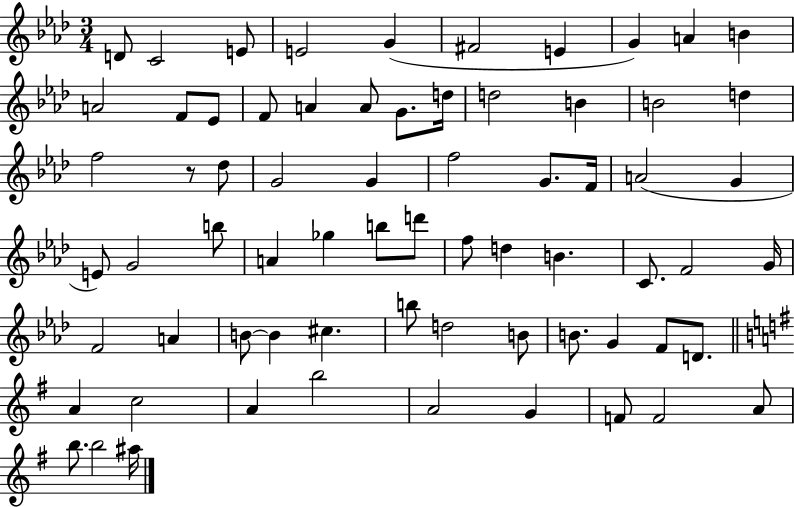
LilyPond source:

{
  \clef treble
  \numericTimeSignature
  \time 3/4
  \key aes \major
  d'8 c'2 e'8 | e'2 g'4( | fis'2 e'4 | g'4) a'4 b'4 | \break a'2 f'8 ees'8 | f'8 a'4 a'8 g'8. d''16 | d''2 b'4 | b'2 d''4 | \break f''2 r8 des''8 | g'2 g'4 | f''2 g'8. f'16 | a'2( g'4 | \break e'8) g'2 b''8 | a'4 ges''4 b''8 d'''8 | f''8 d''4 b'4. | c'8. f'2 g'16 | \break f'2 a'4 | b'8~ b'4 cis''4. | b''8 d''2 b'8 | b'8. g'4 f'8 d'8. | \break \bar "||" \break \key g \major a'4 c''2 | a'4 b''2 | a'2 g'4 | f'8 f'2 a'8 | \break b''8. b''2 ais''16 | \bar "|."
}